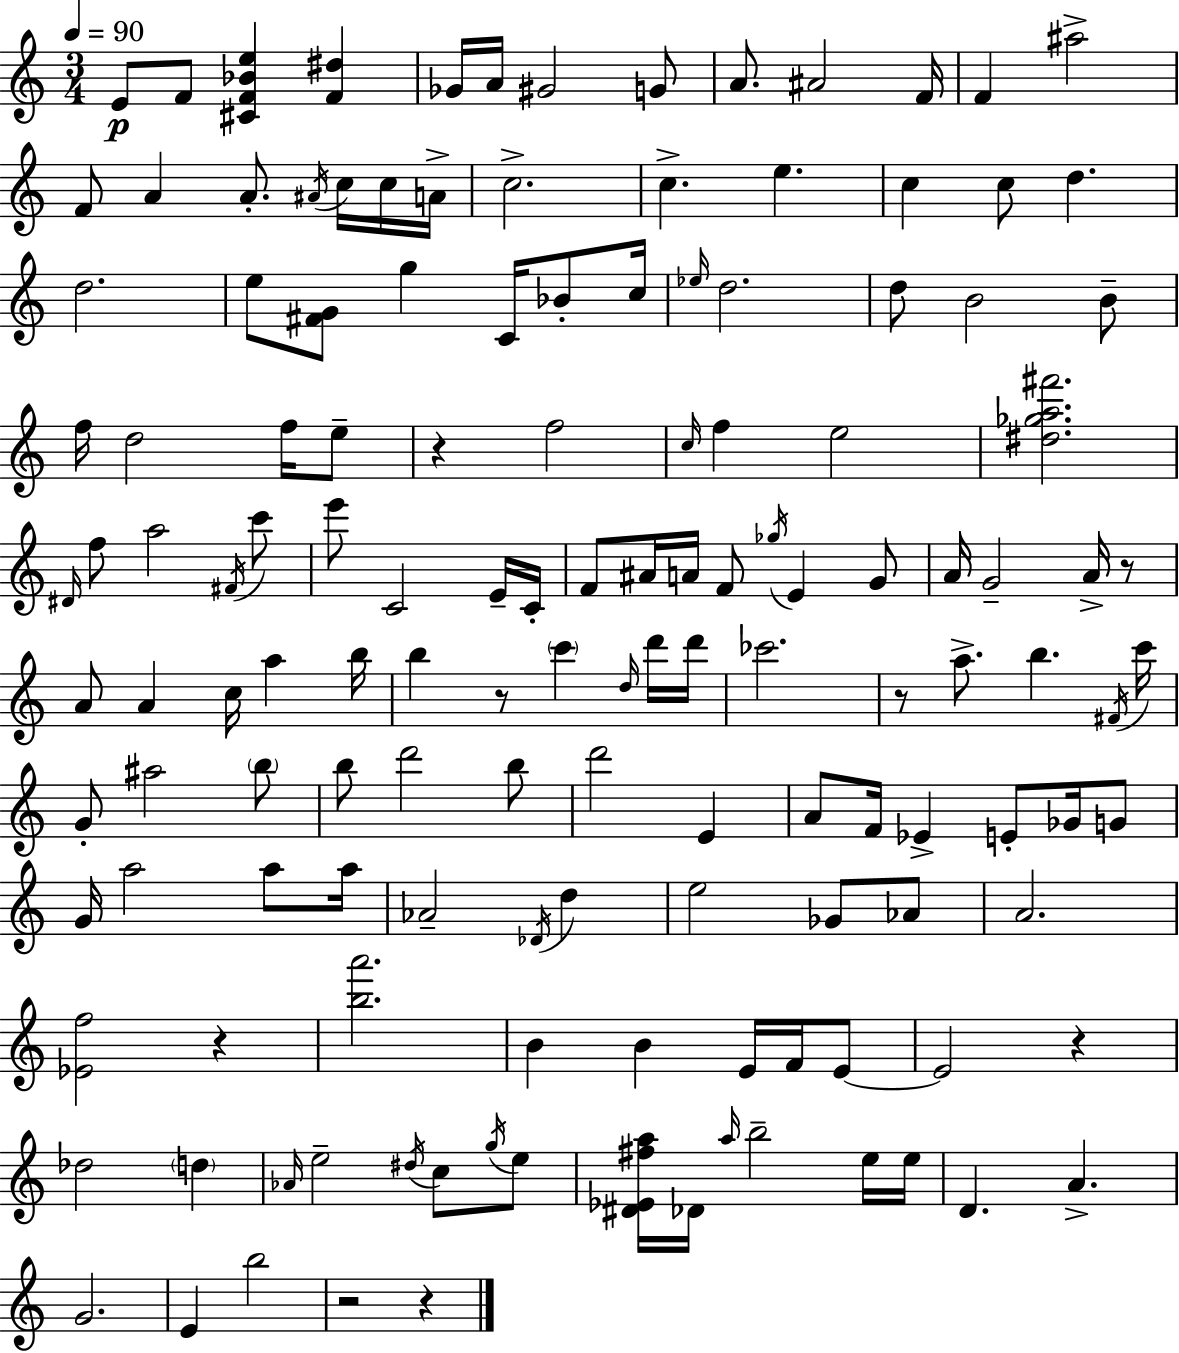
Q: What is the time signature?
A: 3/4